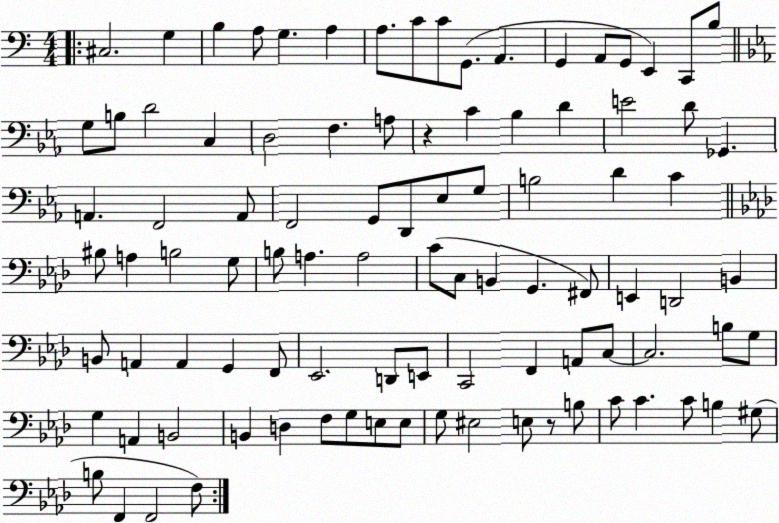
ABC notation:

X:1
T:
M:4/4
L:1/8
K:C clef=bass
|: ^C,6 G,2 | B,2 A, G,3 A,2 | A,3/2 C C (G,,3/2 A,,3 | G,,2 A,, G,, E,,2) C,, B, ||
K:Cm clef=bass
G, =B, D4 C,2 | D,4 F,3 =A, | z2 C2 B,2 D2 | =E4 D _G,,3 |
=A,,3 F,,4 =A,, | F,,4 G,, D,, E, G, | =B,4 D2 C2 ||
K:Ab clef=bass
^B, =A,2 =B,4 G, | =B, =A,3 =A,4 | (C C, =B,,2 G,,3 ^F,,) | =E,,2 =D,,4 =B,,2 |
=B,, =A,,2 =A,,2 G,,2 F,, | E,,6 =D,, =E,, | C,,4 F,,2 =A,, C,- | C,6 =B, G, |
G,2 =A,,2 =B,,4 | =B,,2 =D,2 F, G, =E, =E, | G, ^E,4 =E, z =B, | C C3 C =B,2 (^G, |
=B, F,,2 F,,4 F,) :|